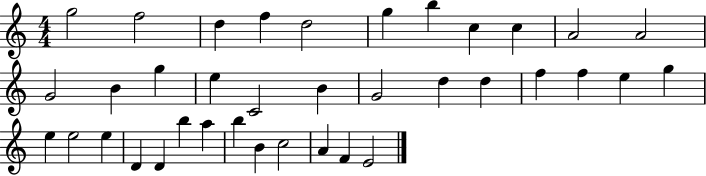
{
  \clef treble
  \numericTimeSignature
  \time 4/4
  \key c \major
  g''2 f''2 | d''4 f''4 d''2 | g''4 b''4 c''4 c''4 | a'2 a'2 | \break g'2 b'4 g''4 | e''4 c'2 b'4 | g'2 d''4 d''4 | f''4 f''4 e''4 g''4 | \break e''4 e''2 e''4 | d'4 d'4 b''4 a''4 | b''4 b'4 c''2 | a'4 f'4 e'2 | \break \bar "|."
}